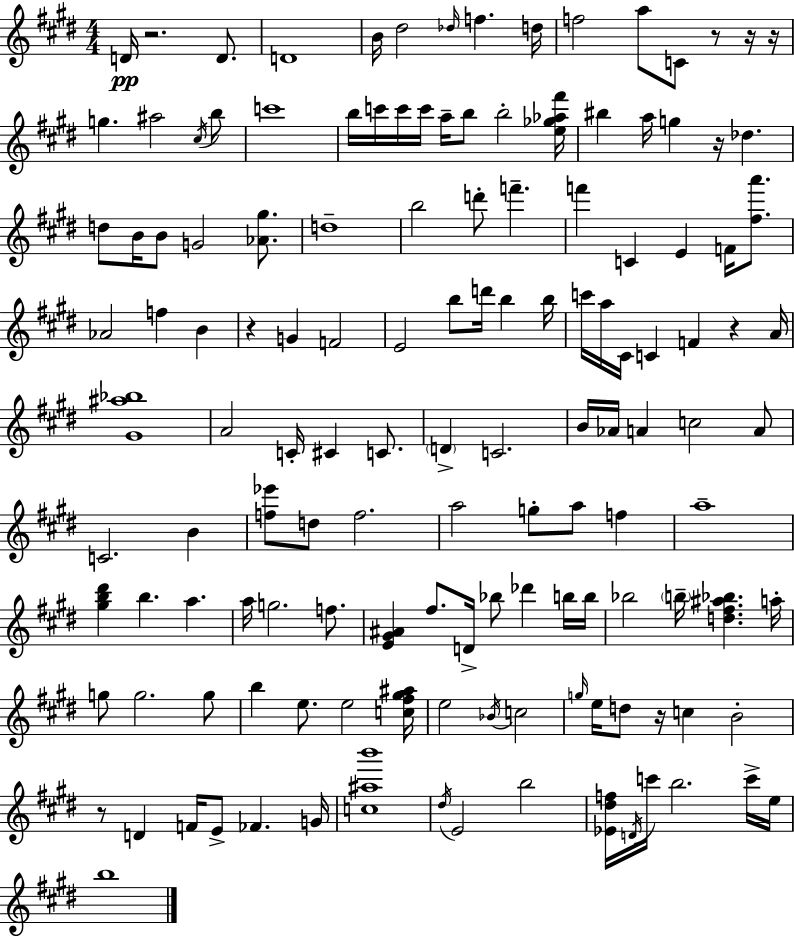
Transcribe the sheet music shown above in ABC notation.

X:1
T:
M:4/4
L:1/8
K:E
!pp!=D/2 z6 =D3/2 | =D8 | B/2 d4 {_d/2} =f3 =d/2 | =f4 a =C z z/2 z/2 |
=g3 ^a4 {/c/2} b | =c'8 | b/2 =c'/2 =c'/2 =c'/2 !tenuto!a/2 b .b4 [e_g_af']/2 | ^b2 a/2 =g2 z/2 _d3 |
=d B/2 B =G4 [_A^g]3/2 | !tenuto!=d8 | b4 .=d' !tenuto!=f'3 | =f'2 =C2 E2 =F/2 [^fa']3/2 |
_A4 =f2 B2 | z2 =G2 =F4 | E4 b =d'/2 b2 b/2 | =c'/2 a/2 ^C/2 =C2 =F2 z2 A/2 |
[G^a_b]8 | A4 .=C/2 ^C2 =C3/2 | !accent!=D2 =C6 | B/2 _A/2 =A2 =c4 =A |
=C6 B2 | [=f_e'] =d =f6 | a4 .=g a =f2 | !tenuto!a8 |
[gbd']2 b3 a3 | a/2 =g6 =f3/2 | [EG^A]2 f3/2 !accent!=D/2 _b _d'2 =b/2 =b/2 | _b4 !tenuto!=b/2 [=df^a_b]3 .=a/2 |
=g =g6 =g | b2 e3/2 e4 [=cfg^a]/2 | e4 {/_B/2} =c4 | {=g/2} e/2 =d z/2 =c2 .B4 |
z =D2 =F/2 !accent!E _F3 =G/2 | [=c^ab']8 | {/d/2} E4 b4 | [_Ed=f]/2 {/=D/2} =c'/2 b6 !accent!=c'/2 =e/2 |
b8 |]